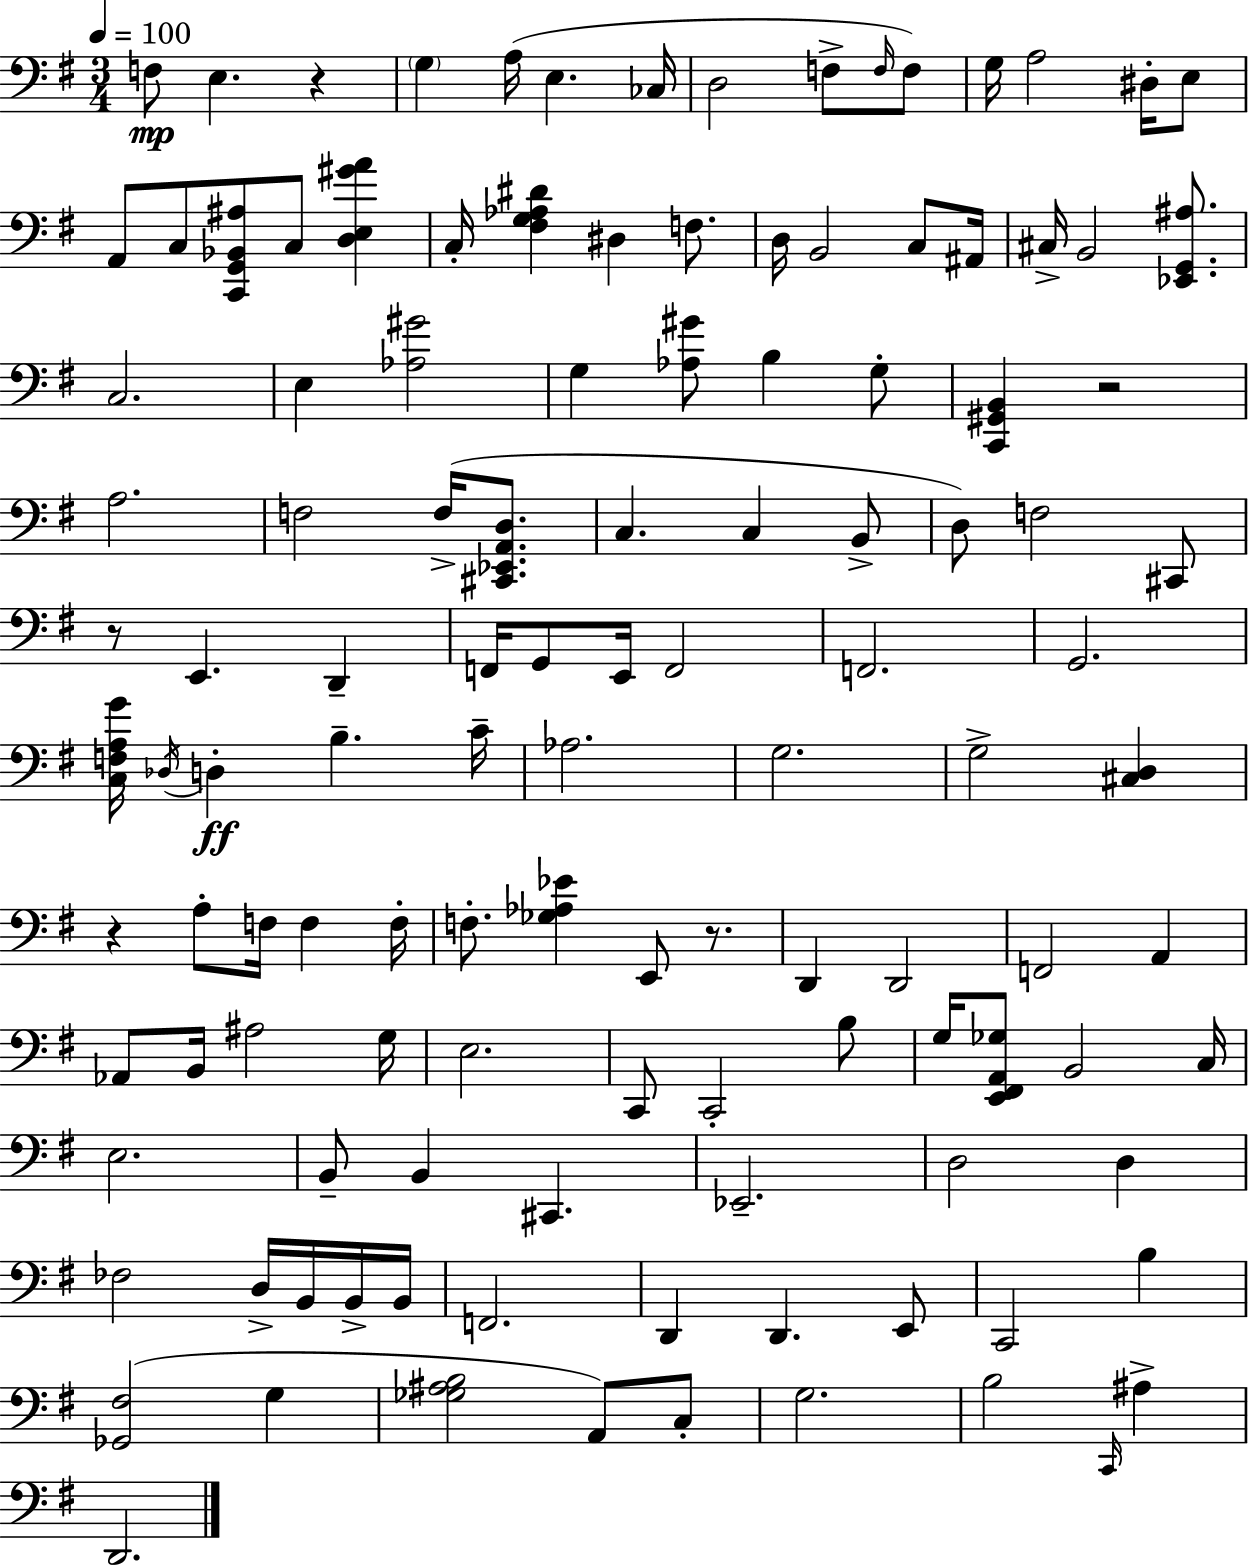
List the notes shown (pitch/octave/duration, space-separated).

F3/e E3/q. R/q G3/q A3/s E3/q. Cb3/s D3/h F3/e {F3/s} F3/e G3/s A3/h D#3/s E3/e A2/e C3/e [C2,G2,Bb2,A#3]/e C3/e [D3,E3,G#4,A4]/q C3/s [F#3,G3,Ab3,D#4]/q D#3/q F3/e. D3/s B2/h C3/e A#2/s C#3/s B2/h [Eb2,G2,A#3]/e. C3/h. E3/q [Ab3,G#4]/h G3/q [Ab3,G#4]/e B3/q G3/e [C2,G#2,B2]/q R/h A3/h. F3/h F3/s [C#2,Eb2,A2,D3]/e. C3/q. C3/q B2/e D3/e F3/h C#2/e R/e E2/q. D2/q F2/s G2/e E2/s F2/h F2/h. G2/h. [C3,F3,A3,G4]/s {Db3/s} D3/q B3/q. C4/s Ab3/h. G3/h. G3/h [C#3,D3]/q R/q A3/e F3/s F3/q F3/s F3/e. [Gb3,Ab3,Eb4]/q E2/e R/e. D2/q D2/h F2/h A2/q Ab2/e B2/s A#3/h G3/s E3/h. C2/e C2/h B3/e G3/s [E2,F#2,A2,Gb3]/e B2/h C3/s E3/h. B2/e B2/q C#2/q. Eb2/h. D3/h D3/q Fb3/h D3/s B2/s B2/s B2/s F2/h. D2/q D2/q. E2/e C2/h B3/q [Gb2,F#3]/h G3/q [Gb3,A#3,B3]/h A2/e C3/e G3/h. B3/h {C2/s} A#3/q D2/h.